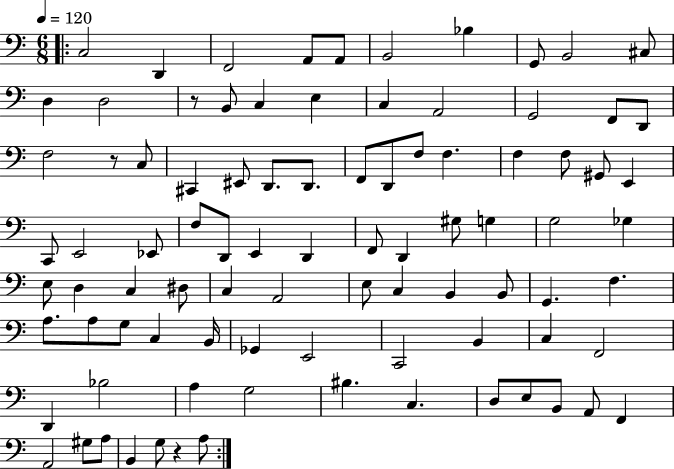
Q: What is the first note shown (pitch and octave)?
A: C3